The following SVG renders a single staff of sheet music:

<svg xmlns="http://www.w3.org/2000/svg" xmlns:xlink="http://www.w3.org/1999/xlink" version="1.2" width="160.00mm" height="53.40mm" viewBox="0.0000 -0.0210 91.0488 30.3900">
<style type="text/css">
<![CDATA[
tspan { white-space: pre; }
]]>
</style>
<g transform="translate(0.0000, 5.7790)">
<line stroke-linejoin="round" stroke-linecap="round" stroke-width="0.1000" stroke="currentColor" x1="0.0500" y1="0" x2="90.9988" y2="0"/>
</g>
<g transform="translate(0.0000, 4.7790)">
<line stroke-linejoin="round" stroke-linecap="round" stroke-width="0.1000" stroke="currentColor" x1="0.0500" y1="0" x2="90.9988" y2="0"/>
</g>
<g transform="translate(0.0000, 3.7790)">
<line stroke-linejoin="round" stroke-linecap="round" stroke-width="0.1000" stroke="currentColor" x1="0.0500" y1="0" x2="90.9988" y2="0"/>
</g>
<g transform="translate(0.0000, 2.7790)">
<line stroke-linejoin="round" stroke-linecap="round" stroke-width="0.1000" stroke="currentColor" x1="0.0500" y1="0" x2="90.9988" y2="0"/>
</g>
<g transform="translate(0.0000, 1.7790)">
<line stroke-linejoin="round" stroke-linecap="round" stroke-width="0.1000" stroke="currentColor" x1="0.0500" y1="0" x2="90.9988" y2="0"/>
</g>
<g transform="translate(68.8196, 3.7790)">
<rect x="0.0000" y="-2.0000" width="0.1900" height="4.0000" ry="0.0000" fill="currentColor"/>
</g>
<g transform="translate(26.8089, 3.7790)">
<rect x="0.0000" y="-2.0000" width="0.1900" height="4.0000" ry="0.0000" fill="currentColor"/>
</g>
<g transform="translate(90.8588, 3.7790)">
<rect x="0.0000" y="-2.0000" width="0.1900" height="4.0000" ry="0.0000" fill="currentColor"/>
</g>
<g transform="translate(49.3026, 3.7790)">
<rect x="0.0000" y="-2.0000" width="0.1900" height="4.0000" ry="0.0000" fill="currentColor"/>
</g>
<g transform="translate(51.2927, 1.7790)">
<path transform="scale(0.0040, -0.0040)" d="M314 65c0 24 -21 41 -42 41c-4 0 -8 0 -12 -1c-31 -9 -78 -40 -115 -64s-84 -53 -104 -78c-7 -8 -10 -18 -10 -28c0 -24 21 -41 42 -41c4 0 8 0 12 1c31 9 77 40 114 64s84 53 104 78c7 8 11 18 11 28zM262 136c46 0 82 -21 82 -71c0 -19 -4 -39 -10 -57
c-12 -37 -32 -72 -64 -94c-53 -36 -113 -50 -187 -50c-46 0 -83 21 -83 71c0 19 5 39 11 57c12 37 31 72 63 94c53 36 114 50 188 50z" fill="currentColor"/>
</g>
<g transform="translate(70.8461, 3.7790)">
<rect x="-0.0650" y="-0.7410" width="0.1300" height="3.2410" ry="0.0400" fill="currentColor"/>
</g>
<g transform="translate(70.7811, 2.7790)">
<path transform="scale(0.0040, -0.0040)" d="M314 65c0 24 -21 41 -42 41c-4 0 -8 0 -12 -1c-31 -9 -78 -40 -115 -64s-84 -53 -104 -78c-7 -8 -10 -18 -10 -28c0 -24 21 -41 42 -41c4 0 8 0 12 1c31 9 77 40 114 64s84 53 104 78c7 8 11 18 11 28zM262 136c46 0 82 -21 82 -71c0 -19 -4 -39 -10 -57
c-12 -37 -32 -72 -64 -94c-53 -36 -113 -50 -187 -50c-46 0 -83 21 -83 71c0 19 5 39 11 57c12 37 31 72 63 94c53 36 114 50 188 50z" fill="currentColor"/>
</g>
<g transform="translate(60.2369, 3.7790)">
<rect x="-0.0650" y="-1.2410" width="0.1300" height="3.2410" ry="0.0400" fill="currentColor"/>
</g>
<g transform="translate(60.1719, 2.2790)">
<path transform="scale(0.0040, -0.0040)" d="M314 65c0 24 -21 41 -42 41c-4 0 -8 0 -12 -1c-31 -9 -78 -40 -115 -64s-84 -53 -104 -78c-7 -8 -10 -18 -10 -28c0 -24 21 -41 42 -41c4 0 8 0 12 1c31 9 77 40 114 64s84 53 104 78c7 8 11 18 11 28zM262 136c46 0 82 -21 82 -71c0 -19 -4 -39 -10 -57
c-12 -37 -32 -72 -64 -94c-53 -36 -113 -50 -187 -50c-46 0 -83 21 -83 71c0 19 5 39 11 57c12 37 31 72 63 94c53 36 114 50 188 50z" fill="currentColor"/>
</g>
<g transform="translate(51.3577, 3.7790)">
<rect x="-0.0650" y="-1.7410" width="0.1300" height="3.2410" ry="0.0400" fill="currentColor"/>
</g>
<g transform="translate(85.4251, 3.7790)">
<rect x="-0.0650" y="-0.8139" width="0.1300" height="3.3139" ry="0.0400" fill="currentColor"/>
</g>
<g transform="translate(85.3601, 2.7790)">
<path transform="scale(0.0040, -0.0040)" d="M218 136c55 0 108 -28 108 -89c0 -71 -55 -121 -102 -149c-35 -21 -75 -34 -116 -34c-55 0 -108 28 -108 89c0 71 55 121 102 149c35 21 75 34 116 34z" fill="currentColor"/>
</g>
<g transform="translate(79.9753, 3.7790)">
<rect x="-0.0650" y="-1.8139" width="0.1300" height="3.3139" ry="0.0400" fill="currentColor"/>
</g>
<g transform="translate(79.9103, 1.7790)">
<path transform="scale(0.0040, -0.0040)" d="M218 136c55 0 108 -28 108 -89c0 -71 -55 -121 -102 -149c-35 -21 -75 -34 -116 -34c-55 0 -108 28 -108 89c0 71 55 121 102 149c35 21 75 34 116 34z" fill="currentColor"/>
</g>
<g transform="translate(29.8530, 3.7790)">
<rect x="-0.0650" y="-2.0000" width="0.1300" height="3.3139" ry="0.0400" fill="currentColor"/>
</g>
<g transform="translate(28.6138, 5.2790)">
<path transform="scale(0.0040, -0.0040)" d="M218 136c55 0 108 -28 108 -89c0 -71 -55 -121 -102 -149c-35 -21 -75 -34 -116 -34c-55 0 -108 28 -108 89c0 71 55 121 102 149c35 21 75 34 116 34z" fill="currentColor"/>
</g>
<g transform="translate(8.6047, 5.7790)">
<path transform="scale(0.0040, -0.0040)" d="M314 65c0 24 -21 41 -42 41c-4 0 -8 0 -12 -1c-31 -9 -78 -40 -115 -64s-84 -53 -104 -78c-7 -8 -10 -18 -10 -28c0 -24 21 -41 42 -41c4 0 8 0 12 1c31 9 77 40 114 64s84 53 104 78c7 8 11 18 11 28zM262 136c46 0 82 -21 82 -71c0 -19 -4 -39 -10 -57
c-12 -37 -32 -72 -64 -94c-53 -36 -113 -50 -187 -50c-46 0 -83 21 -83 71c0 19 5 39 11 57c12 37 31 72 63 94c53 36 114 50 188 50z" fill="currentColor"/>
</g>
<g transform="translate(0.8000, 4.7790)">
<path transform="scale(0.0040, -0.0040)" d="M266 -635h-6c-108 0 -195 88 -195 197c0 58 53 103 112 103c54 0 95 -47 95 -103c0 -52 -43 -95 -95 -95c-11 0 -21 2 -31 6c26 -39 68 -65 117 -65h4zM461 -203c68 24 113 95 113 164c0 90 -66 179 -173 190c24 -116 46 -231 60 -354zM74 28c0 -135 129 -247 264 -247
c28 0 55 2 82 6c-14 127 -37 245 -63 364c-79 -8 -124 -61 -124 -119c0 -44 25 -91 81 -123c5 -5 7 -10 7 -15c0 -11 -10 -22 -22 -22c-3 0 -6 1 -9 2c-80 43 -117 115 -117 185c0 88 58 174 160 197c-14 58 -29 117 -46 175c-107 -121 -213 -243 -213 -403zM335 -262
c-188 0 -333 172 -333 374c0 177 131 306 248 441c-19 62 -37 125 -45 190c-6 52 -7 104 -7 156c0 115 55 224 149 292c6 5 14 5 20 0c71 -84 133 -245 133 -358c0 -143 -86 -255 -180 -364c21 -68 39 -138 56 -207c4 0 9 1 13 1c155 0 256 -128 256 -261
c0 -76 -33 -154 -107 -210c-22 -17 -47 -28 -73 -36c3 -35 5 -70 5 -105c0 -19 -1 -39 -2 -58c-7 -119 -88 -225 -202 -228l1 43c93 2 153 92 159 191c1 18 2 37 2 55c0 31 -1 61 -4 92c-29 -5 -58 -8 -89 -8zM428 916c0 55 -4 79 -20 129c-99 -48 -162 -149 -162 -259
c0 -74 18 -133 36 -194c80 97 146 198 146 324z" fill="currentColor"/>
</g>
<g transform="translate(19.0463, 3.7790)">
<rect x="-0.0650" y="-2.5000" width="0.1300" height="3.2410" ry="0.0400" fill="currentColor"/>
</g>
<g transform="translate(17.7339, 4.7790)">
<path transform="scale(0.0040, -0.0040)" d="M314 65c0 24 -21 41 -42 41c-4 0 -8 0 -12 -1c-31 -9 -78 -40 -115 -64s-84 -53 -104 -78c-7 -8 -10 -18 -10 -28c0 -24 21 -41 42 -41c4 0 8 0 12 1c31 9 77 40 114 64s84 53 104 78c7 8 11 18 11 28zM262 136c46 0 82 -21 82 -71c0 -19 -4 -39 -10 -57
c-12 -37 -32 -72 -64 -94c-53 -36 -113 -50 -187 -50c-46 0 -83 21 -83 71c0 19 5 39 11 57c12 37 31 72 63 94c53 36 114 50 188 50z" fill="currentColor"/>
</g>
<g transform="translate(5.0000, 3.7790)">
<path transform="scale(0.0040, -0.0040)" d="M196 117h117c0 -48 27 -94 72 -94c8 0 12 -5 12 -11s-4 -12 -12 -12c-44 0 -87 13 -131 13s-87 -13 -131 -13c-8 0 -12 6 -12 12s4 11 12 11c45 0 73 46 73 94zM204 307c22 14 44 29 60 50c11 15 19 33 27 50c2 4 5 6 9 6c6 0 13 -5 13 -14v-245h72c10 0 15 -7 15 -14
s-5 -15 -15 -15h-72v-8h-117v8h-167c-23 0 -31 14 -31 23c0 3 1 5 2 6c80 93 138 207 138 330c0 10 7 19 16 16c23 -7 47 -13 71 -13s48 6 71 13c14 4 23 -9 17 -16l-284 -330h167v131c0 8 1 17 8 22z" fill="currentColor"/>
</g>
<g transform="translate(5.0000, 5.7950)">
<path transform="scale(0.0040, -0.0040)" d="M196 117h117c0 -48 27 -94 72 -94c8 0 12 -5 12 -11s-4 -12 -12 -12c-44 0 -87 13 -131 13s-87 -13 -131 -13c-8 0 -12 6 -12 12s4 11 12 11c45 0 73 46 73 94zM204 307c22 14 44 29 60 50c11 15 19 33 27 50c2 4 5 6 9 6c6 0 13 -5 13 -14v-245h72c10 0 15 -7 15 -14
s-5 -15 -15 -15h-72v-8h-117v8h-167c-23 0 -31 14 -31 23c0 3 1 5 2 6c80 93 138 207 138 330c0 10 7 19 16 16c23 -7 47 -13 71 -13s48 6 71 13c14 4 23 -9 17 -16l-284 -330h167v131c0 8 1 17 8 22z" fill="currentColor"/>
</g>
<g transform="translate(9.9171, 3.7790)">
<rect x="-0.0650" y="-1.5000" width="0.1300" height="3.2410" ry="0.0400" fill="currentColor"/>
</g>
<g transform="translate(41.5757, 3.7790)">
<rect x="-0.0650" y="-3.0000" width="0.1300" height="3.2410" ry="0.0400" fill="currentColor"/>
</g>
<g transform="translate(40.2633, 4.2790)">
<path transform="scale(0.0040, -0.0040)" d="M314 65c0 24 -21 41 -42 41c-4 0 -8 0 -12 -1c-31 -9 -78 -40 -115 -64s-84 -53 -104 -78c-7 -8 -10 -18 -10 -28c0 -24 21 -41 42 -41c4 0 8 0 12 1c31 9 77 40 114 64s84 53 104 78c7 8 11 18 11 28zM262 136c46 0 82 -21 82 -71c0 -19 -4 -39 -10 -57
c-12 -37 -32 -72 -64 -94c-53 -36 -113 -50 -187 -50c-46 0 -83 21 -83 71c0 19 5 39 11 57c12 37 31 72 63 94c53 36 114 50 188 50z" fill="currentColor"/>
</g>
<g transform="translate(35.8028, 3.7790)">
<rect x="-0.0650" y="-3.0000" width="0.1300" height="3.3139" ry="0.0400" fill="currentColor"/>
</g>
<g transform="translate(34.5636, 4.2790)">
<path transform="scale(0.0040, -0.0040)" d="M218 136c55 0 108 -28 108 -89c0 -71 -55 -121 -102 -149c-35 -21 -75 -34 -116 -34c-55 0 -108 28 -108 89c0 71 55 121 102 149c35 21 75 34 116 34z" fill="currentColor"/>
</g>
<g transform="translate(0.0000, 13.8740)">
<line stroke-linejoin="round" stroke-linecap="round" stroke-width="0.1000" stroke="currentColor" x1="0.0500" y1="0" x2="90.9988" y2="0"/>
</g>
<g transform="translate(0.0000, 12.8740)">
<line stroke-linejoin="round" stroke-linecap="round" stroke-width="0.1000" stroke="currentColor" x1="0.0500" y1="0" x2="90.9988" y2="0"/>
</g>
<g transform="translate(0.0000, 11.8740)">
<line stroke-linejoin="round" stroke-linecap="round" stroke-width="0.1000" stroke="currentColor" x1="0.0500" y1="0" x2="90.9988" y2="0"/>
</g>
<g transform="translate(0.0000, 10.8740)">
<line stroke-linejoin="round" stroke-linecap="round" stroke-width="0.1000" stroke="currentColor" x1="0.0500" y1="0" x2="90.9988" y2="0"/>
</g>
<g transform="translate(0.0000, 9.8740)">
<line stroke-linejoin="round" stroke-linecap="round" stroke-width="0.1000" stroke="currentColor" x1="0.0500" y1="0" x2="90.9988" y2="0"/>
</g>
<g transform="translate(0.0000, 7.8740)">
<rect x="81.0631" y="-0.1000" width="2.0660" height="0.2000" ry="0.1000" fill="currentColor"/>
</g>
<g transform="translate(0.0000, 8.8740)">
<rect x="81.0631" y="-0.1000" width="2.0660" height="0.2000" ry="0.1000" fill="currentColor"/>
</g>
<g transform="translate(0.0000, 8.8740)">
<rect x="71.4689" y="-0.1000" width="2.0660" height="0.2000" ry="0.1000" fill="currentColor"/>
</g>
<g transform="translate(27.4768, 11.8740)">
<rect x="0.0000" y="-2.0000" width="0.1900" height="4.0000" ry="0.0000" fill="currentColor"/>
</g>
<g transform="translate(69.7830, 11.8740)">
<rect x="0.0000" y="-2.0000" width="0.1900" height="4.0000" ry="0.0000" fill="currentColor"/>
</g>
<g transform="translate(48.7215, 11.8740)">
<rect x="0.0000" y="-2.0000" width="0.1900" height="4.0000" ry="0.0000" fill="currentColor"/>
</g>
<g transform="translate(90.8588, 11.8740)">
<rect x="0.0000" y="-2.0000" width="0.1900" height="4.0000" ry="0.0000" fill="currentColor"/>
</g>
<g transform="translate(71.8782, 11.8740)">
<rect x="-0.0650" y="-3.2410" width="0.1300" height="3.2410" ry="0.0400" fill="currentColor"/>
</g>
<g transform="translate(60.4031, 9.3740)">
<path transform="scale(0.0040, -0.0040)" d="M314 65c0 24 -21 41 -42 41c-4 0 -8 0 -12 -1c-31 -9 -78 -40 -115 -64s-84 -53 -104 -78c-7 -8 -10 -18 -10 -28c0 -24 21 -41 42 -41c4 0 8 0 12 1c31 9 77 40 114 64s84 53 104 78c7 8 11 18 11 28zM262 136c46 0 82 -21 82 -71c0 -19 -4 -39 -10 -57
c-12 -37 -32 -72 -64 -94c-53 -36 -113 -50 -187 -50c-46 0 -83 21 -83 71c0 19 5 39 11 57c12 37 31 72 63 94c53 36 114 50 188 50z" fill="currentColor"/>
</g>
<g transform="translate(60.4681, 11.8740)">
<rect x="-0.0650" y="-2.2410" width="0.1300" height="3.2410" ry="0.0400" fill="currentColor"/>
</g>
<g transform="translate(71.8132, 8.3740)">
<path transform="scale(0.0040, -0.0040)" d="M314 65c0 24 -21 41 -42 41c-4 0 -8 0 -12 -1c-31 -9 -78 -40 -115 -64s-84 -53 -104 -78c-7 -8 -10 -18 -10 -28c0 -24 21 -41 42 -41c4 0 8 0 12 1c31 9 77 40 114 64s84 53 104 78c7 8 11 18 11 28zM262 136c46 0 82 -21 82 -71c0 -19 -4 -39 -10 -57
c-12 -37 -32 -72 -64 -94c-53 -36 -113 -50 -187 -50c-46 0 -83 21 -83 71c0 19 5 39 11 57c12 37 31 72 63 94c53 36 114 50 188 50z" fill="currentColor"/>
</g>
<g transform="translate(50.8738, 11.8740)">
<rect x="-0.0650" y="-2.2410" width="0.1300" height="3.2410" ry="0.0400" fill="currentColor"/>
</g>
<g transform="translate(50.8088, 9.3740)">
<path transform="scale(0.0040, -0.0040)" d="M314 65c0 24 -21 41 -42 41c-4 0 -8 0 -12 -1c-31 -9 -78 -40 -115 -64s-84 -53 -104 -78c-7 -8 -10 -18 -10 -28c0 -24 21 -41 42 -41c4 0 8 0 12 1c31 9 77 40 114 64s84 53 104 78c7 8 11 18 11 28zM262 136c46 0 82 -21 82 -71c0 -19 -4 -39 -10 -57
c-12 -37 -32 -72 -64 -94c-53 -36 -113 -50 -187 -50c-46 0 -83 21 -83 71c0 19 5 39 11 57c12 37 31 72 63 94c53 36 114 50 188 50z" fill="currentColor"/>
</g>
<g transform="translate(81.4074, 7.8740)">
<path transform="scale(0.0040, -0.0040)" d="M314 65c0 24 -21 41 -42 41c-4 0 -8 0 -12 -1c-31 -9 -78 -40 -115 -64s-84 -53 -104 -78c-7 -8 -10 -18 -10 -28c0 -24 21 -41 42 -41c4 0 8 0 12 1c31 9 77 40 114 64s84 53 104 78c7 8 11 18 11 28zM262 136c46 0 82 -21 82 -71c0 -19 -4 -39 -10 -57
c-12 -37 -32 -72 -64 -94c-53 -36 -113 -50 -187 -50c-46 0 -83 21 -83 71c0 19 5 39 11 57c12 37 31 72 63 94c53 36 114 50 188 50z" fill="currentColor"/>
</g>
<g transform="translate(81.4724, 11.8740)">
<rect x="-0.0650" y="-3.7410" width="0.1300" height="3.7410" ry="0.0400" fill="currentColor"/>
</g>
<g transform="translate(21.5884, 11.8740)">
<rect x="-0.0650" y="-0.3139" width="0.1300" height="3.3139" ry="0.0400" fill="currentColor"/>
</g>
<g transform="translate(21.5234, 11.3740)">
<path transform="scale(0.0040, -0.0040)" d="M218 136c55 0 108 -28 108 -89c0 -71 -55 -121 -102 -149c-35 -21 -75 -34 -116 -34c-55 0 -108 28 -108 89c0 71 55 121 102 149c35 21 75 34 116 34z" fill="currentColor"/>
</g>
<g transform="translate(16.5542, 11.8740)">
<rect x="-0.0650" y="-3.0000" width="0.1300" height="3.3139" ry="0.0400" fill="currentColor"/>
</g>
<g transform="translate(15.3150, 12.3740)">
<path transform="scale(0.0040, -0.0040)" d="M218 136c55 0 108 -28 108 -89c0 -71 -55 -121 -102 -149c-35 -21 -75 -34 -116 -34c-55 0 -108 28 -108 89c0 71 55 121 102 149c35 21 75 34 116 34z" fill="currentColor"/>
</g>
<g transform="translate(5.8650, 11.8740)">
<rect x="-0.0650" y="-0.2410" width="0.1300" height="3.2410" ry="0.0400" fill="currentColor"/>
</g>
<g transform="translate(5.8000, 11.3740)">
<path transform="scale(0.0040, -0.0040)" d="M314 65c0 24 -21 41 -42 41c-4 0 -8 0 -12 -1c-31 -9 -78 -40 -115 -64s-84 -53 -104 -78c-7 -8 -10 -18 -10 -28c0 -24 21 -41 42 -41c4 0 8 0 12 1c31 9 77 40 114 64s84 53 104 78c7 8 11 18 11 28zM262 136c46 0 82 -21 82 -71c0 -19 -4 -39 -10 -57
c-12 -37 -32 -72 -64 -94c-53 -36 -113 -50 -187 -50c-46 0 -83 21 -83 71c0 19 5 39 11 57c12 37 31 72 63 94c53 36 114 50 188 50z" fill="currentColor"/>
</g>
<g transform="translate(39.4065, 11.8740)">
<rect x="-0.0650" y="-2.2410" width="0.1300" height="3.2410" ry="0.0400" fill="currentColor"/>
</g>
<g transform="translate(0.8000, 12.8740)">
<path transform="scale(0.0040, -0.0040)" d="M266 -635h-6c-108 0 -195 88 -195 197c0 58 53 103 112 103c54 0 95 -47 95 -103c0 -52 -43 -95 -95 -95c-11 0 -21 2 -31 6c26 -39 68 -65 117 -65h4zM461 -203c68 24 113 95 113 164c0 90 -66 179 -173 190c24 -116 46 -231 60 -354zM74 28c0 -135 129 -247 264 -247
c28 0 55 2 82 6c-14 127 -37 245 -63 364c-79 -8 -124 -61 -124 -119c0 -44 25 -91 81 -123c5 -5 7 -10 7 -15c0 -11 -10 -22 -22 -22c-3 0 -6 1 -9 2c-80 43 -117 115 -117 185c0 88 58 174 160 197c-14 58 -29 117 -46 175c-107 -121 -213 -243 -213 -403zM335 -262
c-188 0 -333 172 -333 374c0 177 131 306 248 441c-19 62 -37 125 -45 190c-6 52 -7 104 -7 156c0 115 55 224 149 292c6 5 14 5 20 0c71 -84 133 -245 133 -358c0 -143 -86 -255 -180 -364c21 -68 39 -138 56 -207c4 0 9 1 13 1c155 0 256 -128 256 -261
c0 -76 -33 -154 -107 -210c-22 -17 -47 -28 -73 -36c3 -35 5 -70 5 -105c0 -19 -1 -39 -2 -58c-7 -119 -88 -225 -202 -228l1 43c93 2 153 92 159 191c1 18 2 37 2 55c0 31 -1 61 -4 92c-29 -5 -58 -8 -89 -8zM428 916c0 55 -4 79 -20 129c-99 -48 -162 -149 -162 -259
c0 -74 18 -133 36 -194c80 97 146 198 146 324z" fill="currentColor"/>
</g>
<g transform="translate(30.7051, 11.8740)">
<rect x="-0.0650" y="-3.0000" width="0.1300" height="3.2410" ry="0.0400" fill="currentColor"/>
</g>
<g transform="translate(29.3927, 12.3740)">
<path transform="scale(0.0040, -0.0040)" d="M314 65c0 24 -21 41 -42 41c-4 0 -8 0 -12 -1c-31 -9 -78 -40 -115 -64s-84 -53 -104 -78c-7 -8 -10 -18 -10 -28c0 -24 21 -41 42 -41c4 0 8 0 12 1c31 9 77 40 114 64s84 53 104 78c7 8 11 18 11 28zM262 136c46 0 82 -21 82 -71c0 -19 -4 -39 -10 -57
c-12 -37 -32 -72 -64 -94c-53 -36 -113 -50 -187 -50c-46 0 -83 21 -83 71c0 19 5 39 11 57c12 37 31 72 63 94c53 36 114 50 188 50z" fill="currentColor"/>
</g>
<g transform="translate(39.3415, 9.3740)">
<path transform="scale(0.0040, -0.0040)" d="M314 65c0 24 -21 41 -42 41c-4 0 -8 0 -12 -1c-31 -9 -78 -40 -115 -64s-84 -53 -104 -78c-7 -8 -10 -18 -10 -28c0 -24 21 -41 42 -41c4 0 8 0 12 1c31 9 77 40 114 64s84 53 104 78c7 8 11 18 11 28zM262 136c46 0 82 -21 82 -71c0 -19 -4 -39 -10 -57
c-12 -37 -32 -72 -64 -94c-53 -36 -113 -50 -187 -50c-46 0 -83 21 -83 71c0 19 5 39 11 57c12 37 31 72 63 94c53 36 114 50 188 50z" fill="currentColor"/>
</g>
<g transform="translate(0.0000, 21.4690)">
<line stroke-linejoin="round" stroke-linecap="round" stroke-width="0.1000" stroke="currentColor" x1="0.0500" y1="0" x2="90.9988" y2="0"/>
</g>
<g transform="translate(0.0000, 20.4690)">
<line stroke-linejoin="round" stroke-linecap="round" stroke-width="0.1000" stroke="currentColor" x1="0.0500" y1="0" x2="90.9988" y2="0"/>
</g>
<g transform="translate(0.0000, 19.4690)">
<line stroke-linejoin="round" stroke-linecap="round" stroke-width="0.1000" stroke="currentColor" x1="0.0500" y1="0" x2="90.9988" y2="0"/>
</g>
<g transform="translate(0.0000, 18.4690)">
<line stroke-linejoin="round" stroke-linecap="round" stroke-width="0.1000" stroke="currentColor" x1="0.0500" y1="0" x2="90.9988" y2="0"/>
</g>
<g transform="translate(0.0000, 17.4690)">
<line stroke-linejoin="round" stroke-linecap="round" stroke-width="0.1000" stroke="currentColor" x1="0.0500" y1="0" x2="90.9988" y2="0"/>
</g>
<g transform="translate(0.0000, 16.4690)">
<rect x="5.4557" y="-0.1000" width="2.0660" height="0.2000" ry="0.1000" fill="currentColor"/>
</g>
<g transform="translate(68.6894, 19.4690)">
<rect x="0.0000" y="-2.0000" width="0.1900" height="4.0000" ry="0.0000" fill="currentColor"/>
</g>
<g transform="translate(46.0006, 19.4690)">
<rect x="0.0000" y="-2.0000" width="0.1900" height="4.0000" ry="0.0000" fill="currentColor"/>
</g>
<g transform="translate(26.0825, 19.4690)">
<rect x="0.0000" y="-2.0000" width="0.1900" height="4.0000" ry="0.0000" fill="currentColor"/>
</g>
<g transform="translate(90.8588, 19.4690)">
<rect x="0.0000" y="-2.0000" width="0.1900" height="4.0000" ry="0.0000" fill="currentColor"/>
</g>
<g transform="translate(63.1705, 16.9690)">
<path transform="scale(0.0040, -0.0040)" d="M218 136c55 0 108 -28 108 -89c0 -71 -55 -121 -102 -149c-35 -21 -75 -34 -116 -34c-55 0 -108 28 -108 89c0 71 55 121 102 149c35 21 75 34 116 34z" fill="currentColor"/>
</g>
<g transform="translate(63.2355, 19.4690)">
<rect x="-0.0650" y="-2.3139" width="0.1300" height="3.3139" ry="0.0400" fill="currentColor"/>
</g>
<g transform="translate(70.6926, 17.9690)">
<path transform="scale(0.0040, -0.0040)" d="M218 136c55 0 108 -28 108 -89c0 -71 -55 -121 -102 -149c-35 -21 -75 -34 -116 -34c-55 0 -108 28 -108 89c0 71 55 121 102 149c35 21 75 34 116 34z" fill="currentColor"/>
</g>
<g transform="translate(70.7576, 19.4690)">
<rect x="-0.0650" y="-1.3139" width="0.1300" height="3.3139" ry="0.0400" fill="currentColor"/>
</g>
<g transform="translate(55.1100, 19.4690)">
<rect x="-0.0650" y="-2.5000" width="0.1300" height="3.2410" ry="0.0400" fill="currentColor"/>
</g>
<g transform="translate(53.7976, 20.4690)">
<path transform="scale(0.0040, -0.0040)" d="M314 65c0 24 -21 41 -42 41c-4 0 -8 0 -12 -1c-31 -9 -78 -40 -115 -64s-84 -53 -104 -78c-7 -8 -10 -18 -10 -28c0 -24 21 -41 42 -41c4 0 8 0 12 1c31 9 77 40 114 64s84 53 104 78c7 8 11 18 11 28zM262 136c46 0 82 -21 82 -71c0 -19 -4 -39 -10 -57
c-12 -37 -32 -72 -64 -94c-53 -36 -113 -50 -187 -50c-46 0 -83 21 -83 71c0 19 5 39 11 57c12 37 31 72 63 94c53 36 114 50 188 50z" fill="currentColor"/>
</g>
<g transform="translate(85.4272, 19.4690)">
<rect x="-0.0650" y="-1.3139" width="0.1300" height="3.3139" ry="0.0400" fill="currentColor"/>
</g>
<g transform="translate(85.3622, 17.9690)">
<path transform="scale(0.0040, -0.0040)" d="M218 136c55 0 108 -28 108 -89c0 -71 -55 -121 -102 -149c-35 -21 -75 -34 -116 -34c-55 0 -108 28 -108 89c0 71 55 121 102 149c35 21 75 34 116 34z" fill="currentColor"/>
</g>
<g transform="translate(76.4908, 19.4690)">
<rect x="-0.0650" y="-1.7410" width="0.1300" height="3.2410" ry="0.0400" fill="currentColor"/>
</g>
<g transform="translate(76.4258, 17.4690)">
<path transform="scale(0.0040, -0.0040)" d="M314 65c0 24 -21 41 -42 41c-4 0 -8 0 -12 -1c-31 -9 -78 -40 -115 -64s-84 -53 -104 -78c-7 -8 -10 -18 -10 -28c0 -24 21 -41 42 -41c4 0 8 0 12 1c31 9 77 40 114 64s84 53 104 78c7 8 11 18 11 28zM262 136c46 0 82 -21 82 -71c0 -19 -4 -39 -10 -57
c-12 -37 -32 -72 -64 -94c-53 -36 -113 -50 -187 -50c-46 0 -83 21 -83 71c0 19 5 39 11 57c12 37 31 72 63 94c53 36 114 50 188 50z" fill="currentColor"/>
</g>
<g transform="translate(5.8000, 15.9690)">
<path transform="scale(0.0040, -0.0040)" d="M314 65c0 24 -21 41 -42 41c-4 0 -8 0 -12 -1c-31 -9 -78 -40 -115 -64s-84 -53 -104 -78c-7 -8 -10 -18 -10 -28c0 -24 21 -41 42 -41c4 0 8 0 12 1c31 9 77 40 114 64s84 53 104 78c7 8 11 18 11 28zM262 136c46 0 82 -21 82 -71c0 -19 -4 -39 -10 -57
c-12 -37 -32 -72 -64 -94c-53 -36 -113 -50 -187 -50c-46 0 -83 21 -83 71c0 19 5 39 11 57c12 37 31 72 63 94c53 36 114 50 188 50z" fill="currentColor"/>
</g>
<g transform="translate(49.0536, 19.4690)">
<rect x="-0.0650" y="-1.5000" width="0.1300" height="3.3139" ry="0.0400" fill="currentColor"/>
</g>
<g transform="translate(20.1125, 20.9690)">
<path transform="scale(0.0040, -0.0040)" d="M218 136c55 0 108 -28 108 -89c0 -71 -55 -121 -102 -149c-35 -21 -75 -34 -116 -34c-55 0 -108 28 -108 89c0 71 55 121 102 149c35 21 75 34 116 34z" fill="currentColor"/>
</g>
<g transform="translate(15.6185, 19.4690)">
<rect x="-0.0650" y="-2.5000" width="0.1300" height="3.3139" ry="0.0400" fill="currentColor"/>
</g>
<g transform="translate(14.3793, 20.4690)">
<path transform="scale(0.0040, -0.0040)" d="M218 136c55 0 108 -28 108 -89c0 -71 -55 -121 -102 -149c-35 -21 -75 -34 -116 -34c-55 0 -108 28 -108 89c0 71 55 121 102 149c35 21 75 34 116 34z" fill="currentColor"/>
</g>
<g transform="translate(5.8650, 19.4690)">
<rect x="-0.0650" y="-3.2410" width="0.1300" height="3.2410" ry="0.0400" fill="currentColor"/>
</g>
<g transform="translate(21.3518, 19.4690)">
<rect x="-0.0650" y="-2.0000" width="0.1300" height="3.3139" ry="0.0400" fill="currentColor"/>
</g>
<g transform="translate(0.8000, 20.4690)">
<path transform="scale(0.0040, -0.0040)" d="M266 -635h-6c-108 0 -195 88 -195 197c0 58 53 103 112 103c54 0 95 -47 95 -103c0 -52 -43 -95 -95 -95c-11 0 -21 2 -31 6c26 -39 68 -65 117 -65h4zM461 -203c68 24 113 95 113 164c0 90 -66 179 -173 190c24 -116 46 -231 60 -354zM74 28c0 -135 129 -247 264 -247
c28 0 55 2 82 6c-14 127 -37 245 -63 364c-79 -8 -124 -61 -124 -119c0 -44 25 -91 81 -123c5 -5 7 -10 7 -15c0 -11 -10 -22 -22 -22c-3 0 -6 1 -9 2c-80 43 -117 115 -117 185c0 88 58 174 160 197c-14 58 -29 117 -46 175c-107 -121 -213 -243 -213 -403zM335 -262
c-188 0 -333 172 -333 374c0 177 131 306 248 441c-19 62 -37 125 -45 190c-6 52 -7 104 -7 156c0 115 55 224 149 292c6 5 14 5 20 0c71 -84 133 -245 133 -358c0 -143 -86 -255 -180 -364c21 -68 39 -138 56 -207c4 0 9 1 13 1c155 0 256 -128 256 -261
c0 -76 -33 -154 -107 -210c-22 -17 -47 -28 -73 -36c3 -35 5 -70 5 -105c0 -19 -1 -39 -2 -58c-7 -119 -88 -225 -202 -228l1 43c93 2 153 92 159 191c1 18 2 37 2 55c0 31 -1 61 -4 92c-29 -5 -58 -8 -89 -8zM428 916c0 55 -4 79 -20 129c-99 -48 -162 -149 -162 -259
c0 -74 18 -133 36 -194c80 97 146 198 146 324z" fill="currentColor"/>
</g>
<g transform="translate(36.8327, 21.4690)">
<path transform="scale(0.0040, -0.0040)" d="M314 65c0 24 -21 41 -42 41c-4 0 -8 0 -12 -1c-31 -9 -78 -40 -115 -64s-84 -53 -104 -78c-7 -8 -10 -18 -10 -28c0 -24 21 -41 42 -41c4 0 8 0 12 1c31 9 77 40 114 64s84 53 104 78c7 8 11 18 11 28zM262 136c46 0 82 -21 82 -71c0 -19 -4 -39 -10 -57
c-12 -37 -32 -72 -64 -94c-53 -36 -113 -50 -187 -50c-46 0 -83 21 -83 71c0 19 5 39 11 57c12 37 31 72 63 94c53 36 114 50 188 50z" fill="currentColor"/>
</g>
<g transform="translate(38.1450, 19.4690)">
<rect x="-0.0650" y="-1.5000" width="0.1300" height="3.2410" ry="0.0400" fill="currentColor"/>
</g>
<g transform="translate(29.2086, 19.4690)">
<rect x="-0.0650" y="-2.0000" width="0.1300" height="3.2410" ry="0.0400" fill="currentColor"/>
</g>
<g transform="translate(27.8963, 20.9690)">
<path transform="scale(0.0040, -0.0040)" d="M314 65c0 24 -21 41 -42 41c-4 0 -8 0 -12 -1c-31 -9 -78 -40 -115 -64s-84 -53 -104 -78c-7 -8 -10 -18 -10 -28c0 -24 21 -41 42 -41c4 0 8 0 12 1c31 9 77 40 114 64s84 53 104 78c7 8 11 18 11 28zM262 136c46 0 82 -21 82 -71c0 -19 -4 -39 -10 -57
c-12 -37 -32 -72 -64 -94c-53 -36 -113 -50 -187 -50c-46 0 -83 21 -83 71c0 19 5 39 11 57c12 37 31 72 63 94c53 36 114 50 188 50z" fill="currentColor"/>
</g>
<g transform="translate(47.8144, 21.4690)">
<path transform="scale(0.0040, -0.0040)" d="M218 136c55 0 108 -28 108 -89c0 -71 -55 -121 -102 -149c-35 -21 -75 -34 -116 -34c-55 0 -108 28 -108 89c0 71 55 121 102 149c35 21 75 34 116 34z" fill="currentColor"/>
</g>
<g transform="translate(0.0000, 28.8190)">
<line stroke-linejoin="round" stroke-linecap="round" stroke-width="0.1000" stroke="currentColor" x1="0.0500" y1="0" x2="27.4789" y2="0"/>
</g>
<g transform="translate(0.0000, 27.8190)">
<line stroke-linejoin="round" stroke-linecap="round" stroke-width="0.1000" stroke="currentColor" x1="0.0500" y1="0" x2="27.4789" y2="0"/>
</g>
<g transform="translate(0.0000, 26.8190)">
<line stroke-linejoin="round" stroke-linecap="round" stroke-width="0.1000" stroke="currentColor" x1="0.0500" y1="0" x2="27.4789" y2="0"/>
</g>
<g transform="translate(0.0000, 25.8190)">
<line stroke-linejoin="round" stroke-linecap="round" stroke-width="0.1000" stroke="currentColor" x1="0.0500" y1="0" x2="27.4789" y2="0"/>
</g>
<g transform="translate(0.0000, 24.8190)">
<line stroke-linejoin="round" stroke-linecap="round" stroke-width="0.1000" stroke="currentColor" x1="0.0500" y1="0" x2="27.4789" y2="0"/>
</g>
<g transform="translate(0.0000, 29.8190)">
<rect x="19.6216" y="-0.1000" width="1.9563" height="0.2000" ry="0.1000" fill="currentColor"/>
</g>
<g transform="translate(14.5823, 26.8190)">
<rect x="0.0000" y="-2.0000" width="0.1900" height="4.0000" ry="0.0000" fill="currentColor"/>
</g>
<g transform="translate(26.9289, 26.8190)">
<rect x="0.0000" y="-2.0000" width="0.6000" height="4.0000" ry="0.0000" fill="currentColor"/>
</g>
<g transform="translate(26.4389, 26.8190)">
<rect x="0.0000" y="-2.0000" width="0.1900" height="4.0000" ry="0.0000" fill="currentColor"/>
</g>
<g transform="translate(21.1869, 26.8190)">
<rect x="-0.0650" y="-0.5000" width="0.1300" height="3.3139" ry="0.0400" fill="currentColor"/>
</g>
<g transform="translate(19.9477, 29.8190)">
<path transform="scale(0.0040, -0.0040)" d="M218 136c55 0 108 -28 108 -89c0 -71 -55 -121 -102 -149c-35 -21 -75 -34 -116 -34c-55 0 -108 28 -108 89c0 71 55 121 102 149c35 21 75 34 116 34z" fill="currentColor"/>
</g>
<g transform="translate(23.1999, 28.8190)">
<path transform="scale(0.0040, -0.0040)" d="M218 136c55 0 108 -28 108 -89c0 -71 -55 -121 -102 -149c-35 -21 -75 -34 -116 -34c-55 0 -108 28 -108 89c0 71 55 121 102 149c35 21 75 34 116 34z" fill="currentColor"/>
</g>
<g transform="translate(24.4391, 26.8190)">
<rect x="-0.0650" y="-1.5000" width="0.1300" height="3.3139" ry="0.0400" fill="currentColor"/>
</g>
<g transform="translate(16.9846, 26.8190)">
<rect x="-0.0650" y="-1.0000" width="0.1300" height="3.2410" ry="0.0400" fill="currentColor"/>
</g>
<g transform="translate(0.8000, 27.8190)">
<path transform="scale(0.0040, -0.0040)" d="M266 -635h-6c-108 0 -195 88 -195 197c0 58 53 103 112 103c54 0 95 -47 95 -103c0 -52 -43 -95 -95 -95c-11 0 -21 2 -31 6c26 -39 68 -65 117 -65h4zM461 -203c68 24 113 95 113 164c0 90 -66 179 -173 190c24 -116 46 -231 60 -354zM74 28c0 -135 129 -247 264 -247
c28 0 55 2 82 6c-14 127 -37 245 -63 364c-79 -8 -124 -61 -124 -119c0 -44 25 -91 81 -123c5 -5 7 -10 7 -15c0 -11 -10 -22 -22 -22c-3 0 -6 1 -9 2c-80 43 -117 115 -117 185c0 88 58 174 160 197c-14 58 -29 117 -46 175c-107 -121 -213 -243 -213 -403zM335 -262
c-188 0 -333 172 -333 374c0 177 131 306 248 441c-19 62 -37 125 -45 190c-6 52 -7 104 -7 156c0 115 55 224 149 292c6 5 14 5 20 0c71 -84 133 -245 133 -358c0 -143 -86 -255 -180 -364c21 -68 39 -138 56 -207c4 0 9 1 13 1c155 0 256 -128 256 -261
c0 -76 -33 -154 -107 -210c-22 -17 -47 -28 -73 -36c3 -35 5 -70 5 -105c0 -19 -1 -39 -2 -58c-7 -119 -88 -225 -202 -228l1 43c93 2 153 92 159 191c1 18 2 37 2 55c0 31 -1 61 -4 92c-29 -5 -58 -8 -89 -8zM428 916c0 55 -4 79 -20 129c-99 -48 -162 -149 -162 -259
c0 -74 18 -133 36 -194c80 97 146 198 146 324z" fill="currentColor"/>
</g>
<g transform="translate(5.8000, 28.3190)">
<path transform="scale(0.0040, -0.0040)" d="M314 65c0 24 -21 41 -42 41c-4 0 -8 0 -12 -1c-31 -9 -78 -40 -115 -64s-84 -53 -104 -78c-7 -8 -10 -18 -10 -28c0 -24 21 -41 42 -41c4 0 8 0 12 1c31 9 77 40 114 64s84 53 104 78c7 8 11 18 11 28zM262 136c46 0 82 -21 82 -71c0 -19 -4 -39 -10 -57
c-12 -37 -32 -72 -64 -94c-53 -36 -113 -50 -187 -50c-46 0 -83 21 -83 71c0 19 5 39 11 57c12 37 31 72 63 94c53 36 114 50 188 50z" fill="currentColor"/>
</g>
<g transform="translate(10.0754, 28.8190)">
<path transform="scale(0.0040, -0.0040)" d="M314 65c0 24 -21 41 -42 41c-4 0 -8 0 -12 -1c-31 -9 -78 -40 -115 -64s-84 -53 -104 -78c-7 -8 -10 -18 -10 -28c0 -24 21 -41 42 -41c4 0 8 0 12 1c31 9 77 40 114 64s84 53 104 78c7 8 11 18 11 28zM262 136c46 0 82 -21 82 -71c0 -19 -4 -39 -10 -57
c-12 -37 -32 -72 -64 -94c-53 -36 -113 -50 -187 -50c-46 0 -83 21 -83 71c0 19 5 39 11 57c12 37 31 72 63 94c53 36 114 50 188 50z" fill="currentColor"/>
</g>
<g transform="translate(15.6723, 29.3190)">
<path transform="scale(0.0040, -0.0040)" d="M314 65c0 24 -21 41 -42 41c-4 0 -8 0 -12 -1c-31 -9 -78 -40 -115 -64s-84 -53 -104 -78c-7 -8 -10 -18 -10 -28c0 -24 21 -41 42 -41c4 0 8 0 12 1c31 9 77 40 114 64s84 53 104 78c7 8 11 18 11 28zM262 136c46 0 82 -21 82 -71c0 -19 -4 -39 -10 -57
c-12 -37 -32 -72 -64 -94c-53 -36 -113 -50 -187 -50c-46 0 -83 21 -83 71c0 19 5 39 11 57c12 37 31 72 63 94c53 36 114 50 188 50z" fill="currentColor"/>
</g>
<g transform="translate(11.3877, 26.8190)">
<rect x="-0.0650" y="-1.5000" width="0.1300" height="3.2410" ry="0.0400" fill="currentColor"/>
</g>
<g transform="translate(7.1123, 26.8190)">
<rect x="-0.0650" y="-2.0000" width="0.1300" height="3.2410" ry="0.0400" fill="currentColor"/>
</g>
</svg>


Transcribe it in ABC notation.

X:1
T:
M:4/4
L:1/8
K:C
E4 G4 | F2 A2 A4 | f4 e4 | d4 f2 d2 |
c4 A2 c2 | A4 g4 | g4 g4 | b4 c'4 |
b4 G2 F2 | F4 E4 | E2 G4 g2 | e2 f4 e2 |
F4 E4 | D4 C2 E2 |]